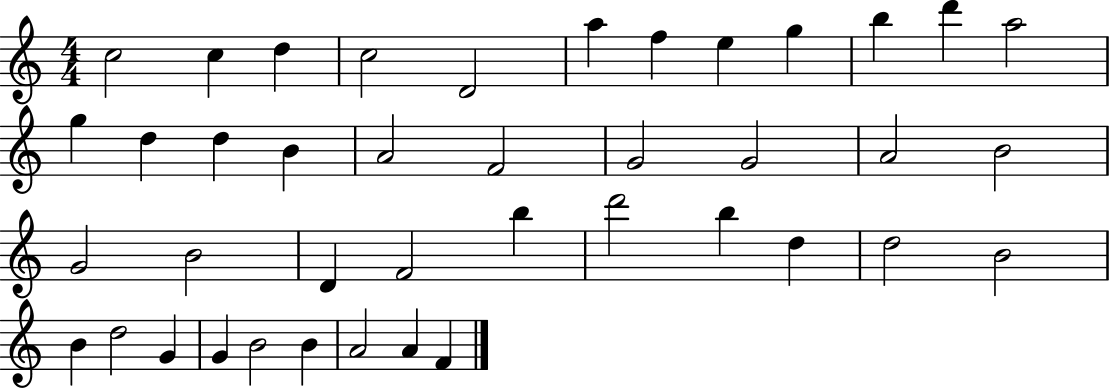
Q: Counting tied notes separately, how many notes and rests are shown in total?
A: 41